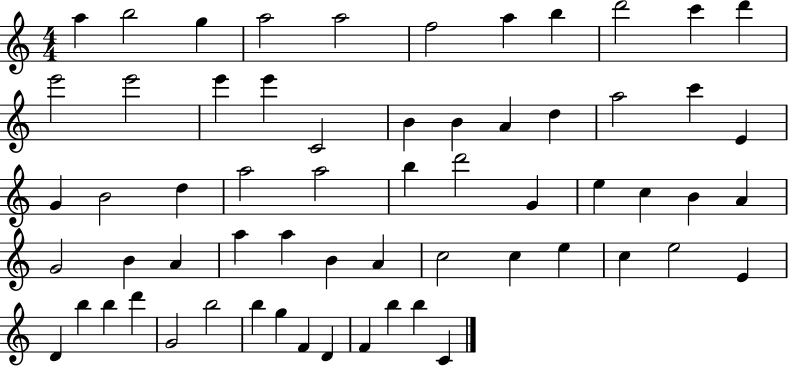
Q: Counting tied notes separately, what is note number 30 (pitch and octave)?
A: D6